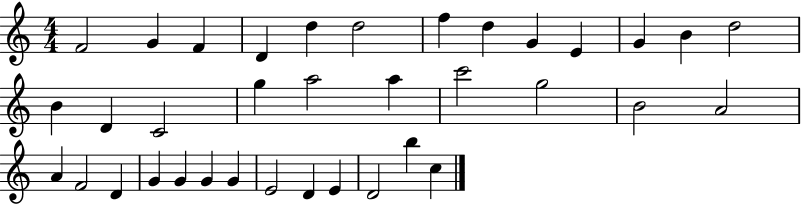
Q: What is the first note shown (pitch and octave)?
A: F4